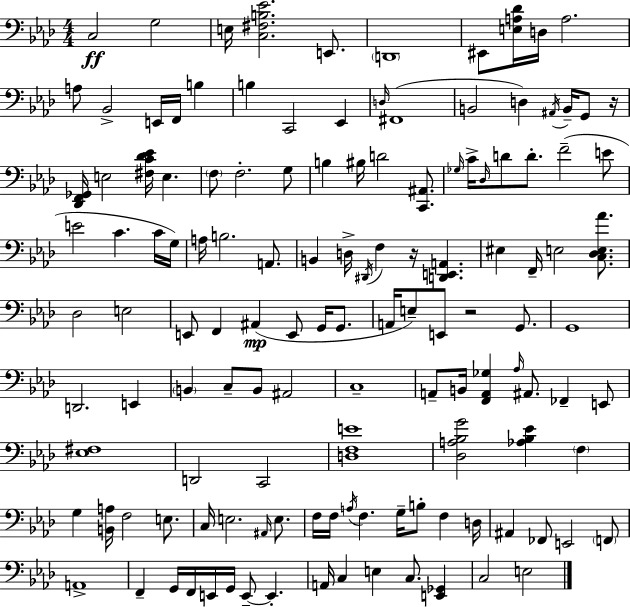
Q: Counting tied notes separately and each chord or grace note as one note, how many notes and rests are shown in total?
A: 131